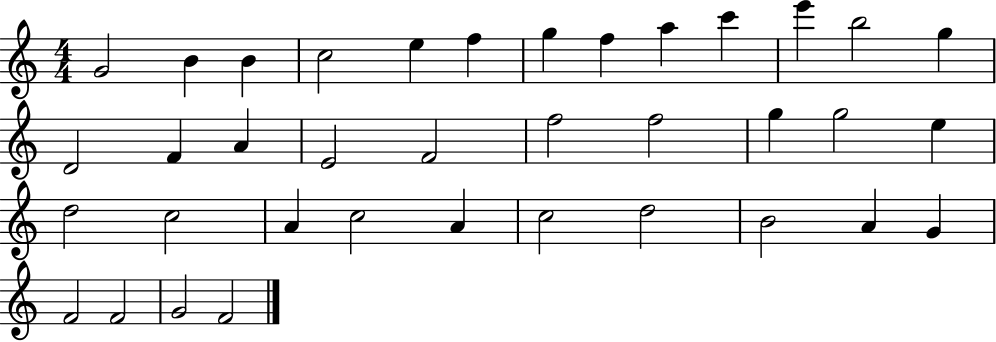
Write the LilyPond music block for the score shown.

{
  \clef treble
  \numericTimeSignature
  \time 4/4
  \key c \major
  g'2 b'4 b'4 | c''2 e''4 f''4 | g''4 f''4 a''4 c'''4 | e'''4 b''2 g''4 | \break d'2 f'4 a'4 | e'2 f'2 | f''2 f''2 | g''4 g''2 e''4 | \break d''2 c''2 | a'4 c''2 a'4 | c''2 d''2 | b'2 a'4 g'4 | \break f'2 f'2 | g'2 f'2 | \bar "|."
}